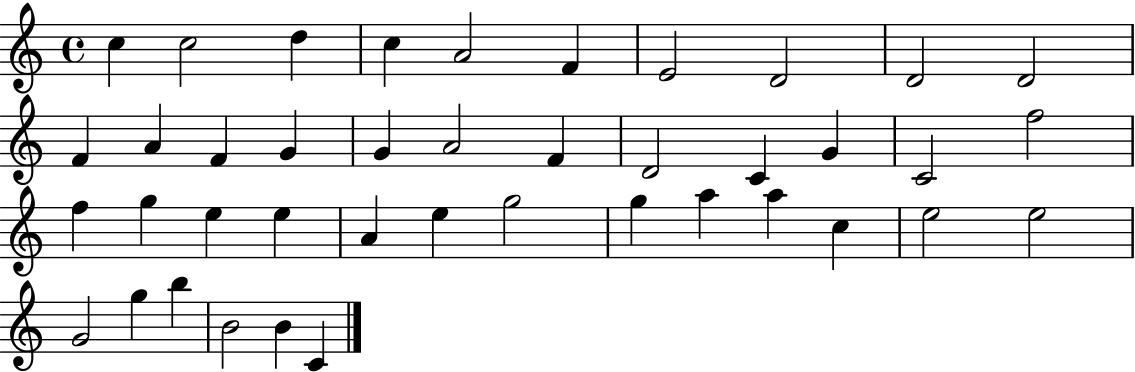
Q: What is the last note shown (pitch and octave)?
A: C4